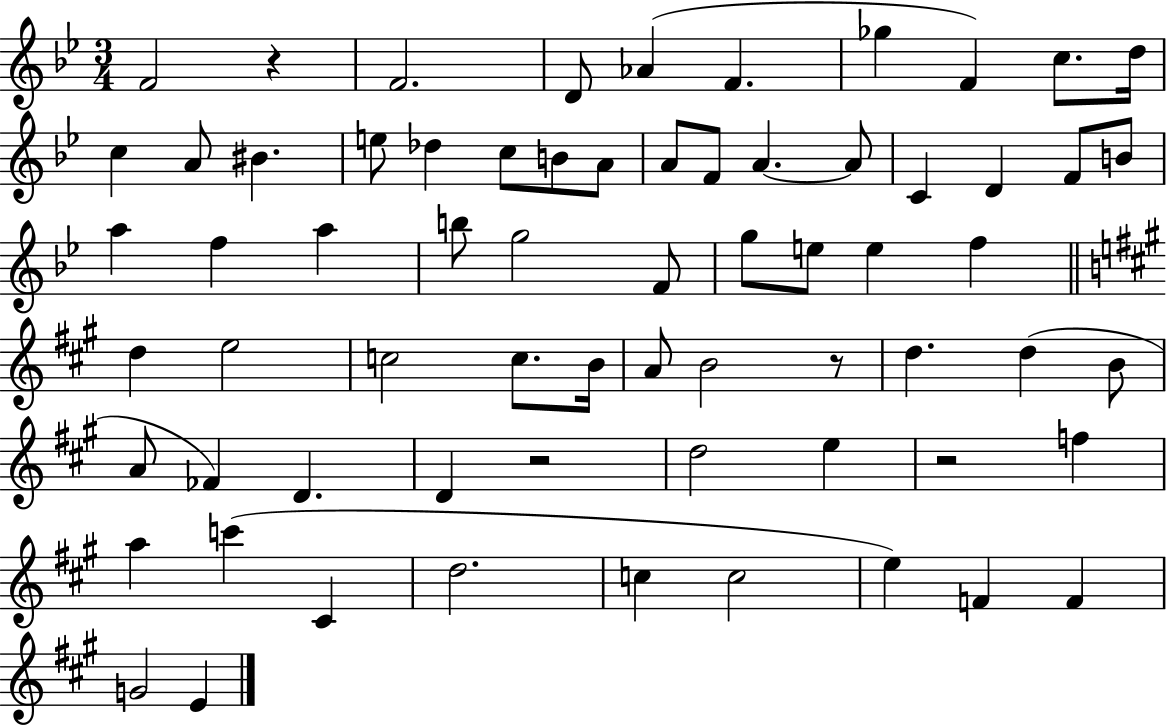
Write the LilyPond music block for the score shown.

{
  \clef treble
  \numericTimeSignature
  \time 3/4
  \key bes \major
  f'2 r4 | f'2. | d'8 aes'4( f'4. | ges''4 f'4) c''8. d''16 | \break c''4 a'8 bis'4. | e''8 des''4 c''8 b'8 a'8 | a'8 f'8 a'4.~ a'8 | c'4 d'4 f'8 b'8 | \break a''4 f''4 a''4 | b''8 g''2 f'8 | g''8 e''8 e''4 f''4 | \bar "||" \break \key a \major d''4 e''2 | c''2 c''8. b'16 | a'8 b'2 r8 | d''4. d''4( b'8 | \break a'8 fes'4) d'4. | d'4 r2 | d''2 e''4 | r2 f''4 | \break a''4 c'''4( cis'4 | d''2. | c''4 c''2 | e''4) f'4 f'4 | \break g'2 e'4 | \bar "|."
}